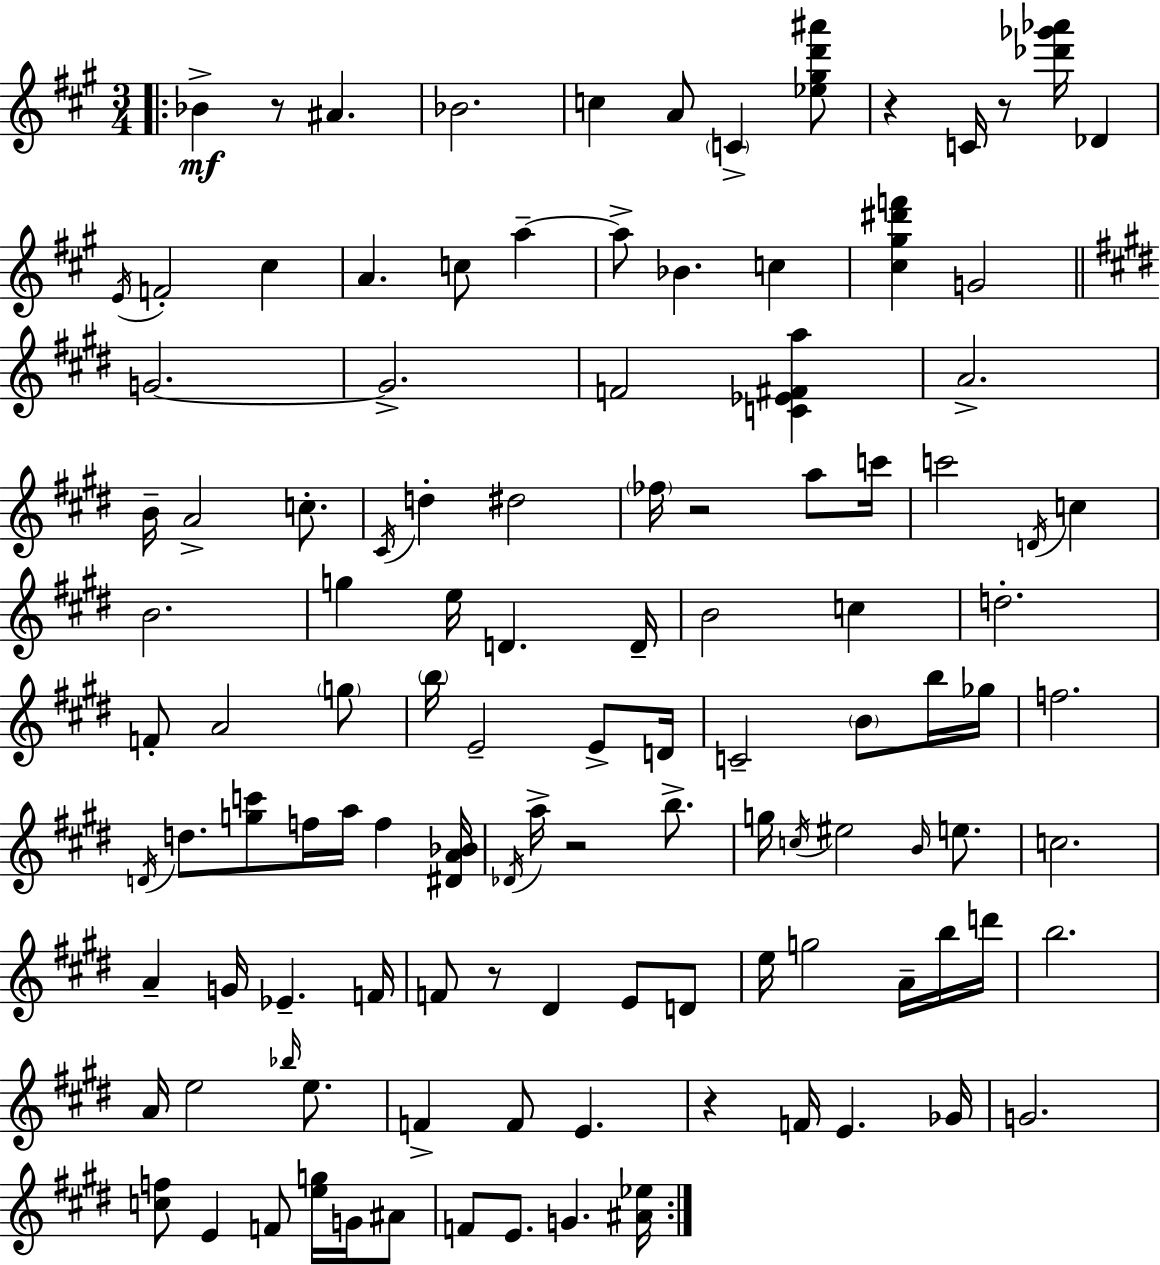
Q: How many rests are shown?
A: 7